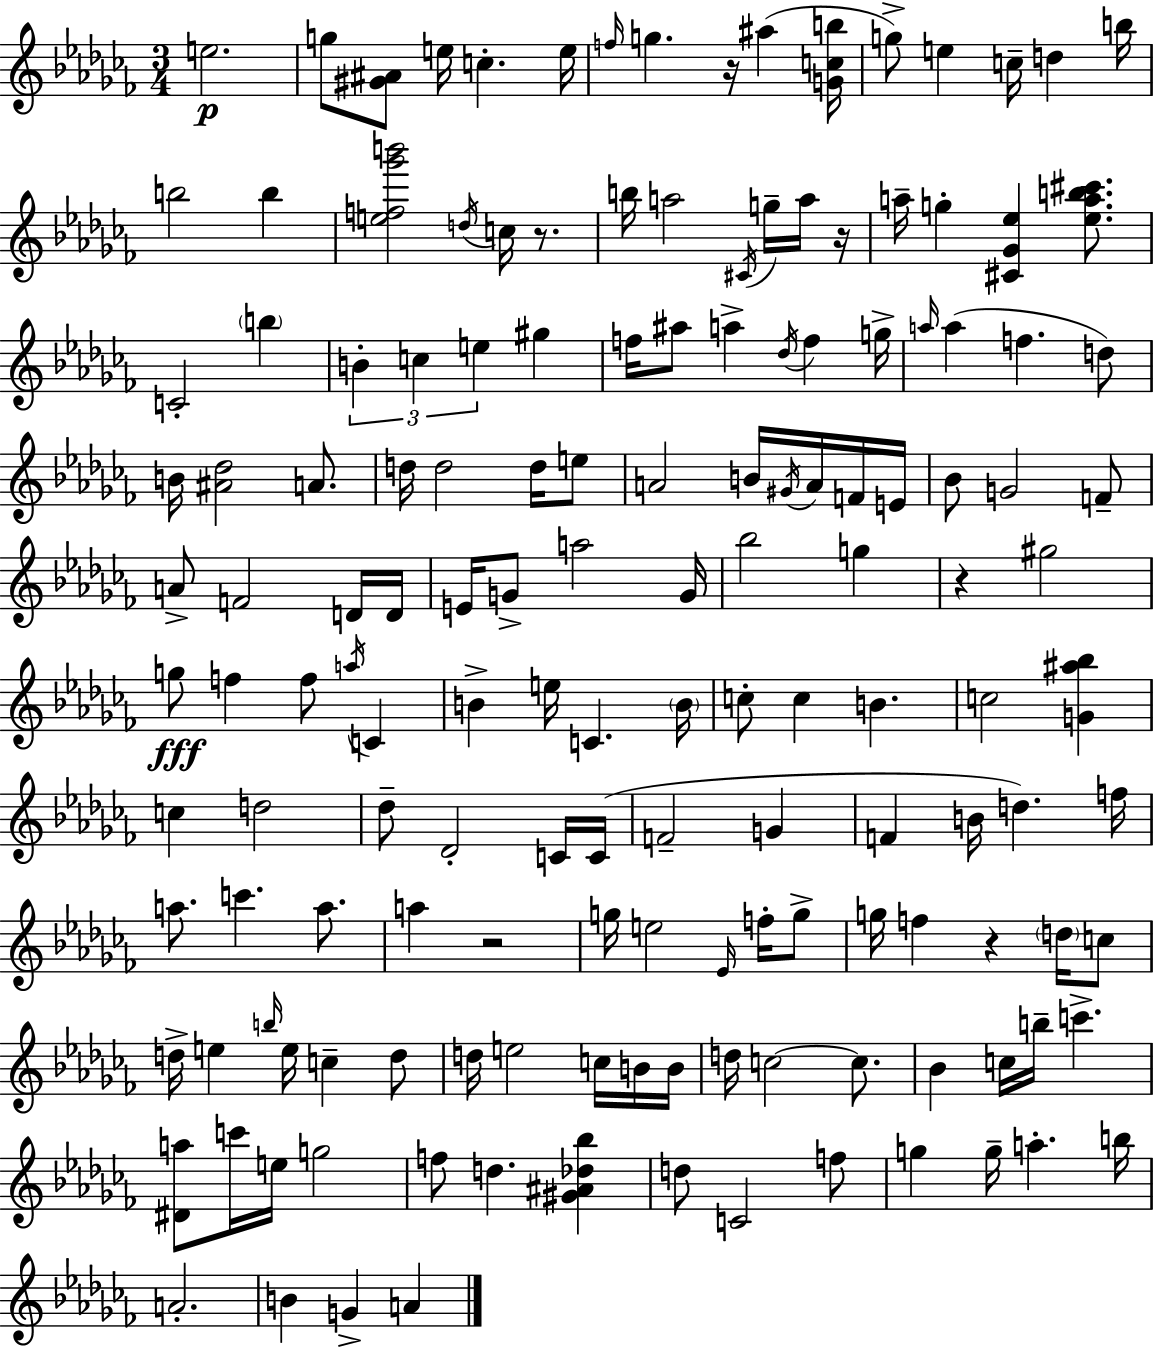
X:1
T:
M:3/4
L:1/8
K:Abm
!p!=e6 | =g [^G^A] =e/2 .=c3 =e/2 | {=f/2} =g3 z/2 (^a2 [=G=c=b]/2 | !accent!=g) =e2 !tenuto!=c/2 =d2 =b/2 |
=b4 =b2 | [=e=fg'=b']4 {/=d/2} =c/2 z3/2 | =b/2 =a4 {/^C/2} !tenuto!=g/2 =a/2 z/2 | !tenuto!=a/2 .=g2 [^C_Ge]2 [e=a=b^c']3/2 |
.=C4 =b2 | (3.=B2 =c2 =e2 ^g2 | =f/2 ^a !accent!=a2 {/d/2} =f2 !accent!=g/2 | {=a/2} (=a2 =f3 =d) |
=B/2 [^Ad]4 =A3/2 | =d/2 =d4 =d/2 =e | =A4 =B/2 {/^G/2} =A/2 =F/2 =E/2 | B =G4 !tenuto!=F |
!accent!=A =F4 =D/2 =D/2 | =E/2 !accent!=G =a4 =G/2 | b4 =g2 | z2 ^g4 |
!fff!=g =f2 =f {/=a/2} =C2 | !accent!=B2 =e/2 =C3 =B/2 | .=c =c2 =B3 | =c4 [=G^ab]2 |
=c2 =d4 | !tenuto!d .D4 =C/2 (=C/2 | !tenuto!=F4 =G2 | =F2 =B/2 =d3) =f/2 |
=a3/2 =c'3 =a3/2 | =a2 z4 | =g/2 =e4 {_E/2} .=f/2 !accent!=g | =g/2 =f2 z2 =d/2 =c |
!accent!=d/2 =e2 {=b/2} =e/2 !tenuto!=c2 =d | =d/2 =e4 =c/2 =B/2 =B/2 | =d/2 =c4- =c3/2 | B2 =c/2 !tenuto!=b/2 !accent!=c'3 |
[^D=a] =c'/2 =e/2 =g4 | =f =d3 [^G^A_db]2 | =d =C4 =f | =g2 !tenuto!=g/2 .=a3 =b/2 |
.=A6 | =B2 !accent!=G2 =A2 |]